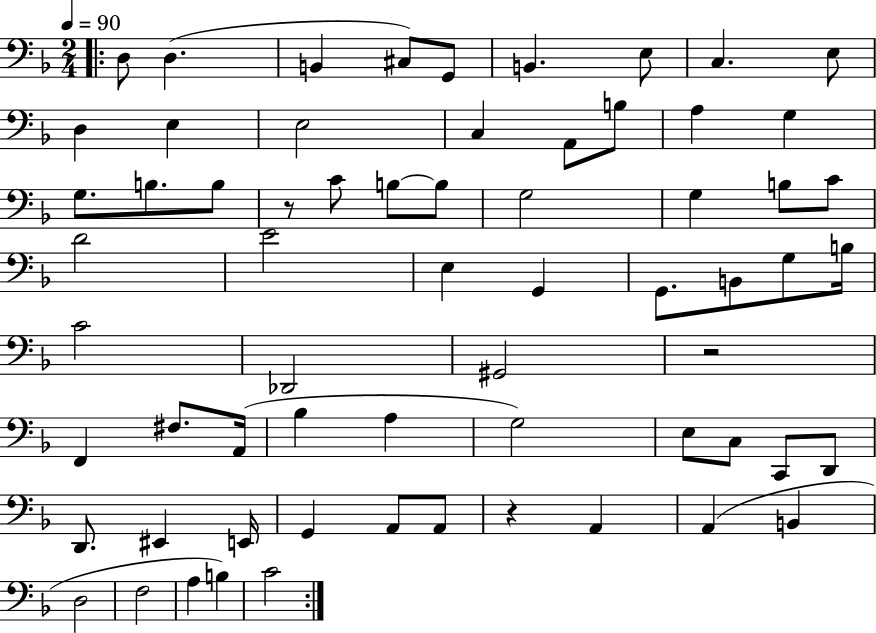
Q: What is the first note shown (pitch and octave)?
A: D3